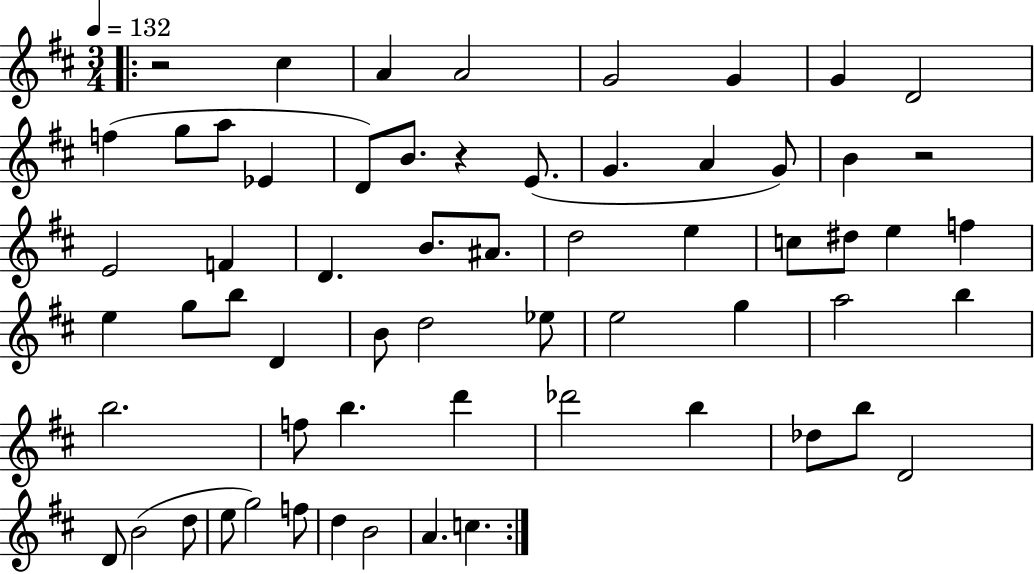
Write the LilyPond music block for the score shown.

{
  \clef treble
  \numericTimeSignature
  \time 3/4
  \key d \major
  \tempo 4 = 132
  \repeat volta 2 { \bar ".|:" r2 cis''4 | a'4 a'2 | g'2 g'4 | g'4 d'2 | \break f''4( g''8 a''8 ees'4 | d'8) b'8. r4 e'8.( | g'4. a'4 g'8) | b'4 r2 | \break e'2 f'4 | d'4. b'8. ais'8. | d''2 e''4 | c''8 dis''8 e''4 f''4 | \break e''4 g''8 b''8 d'4 | b'8 d''2 ees''8 | e''2 g''4 | a''2 b''4 | \break b''2. | f''8 b''4. d'''4 | des'''2 b''4 | des''8 b''8 d'2 | \break d'8 b'2( d''8 | e''8 g''2) f''8 | d''4 b'2 | a'4. c''4. | \break }
}